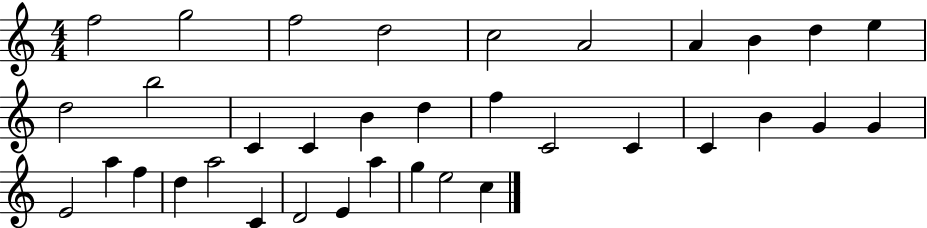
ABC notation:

X:1
T:
M:4/4
L:1/8
K:C
f4 g4 | f4 d4 | c4 A4 | A2 B2 d2 e2 |
d4 b4 | C2 C2 B2 d2 | f2 C4 C2 | C2 B2 G2 G2 |
E4 a2 f2 | d2 a4 C2 | D4 E2 a2 | g2 e4 c2 |]